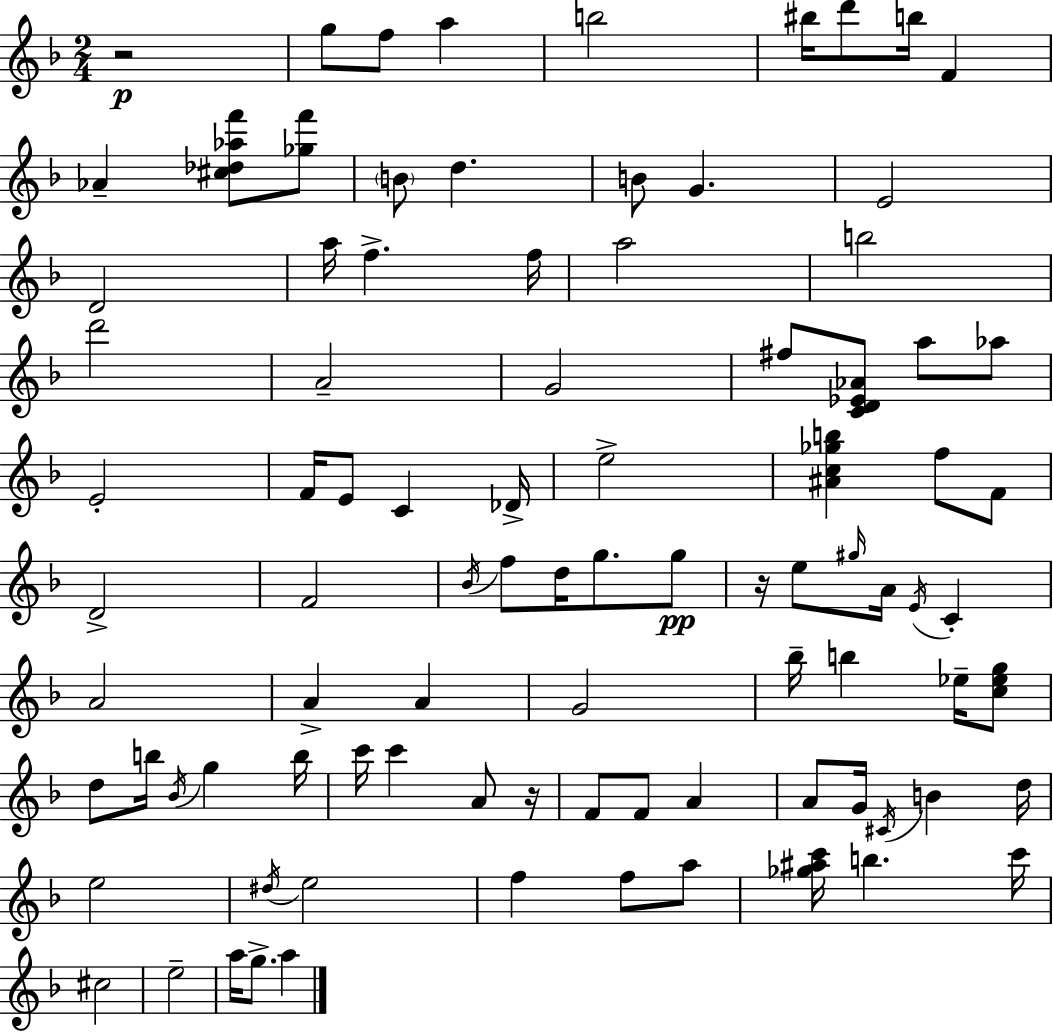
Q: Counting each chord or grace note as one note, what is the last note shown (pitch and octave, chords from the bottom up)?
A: A5